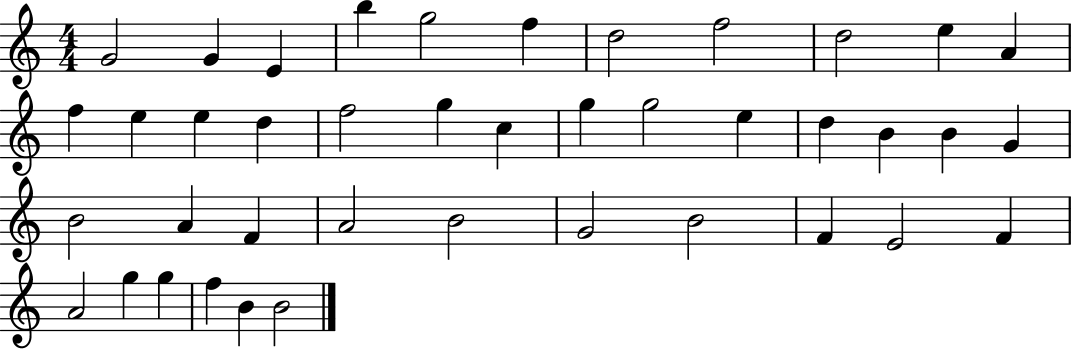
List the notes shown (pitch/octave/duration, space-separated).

G4/h G4/q E4/q B5/q G5/h F5/q D5/h F5/h D5/h E5/q A4/q F5/q E5/q E5/q D5/q F5/h G5/q C5/q G5/q G5/h E5/q D5/q B4/q B4/q G4/q B4/h A4/q F4/q A4/h B4/h G4/h B4/h F4/q E4/h F4/q A4/h G5/q G5/q F5/q B4/q B4/h